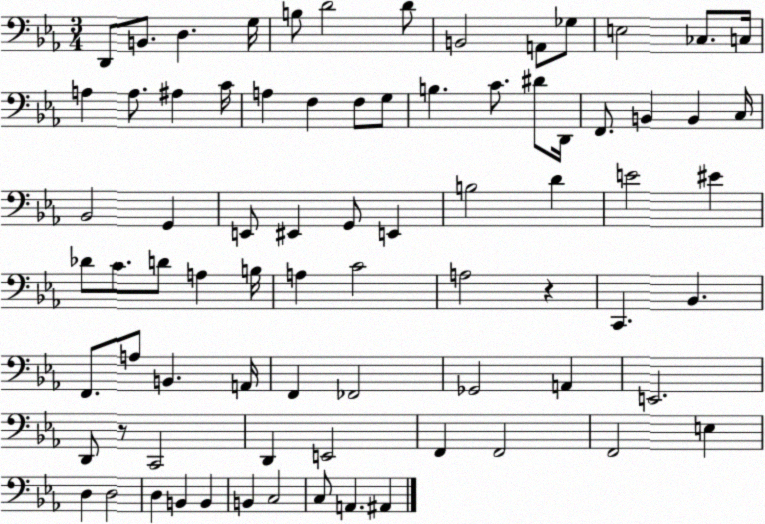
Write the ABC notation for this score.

X:1
T:
M:3/4
L:1/8
K:Eb clef=bass
D,, =B,,3/2 D,3 G,/2 | =B, D4 D | =B,,4 =A,, _G, | =E,4 _C,3/2 =C,/2 |
=A,2 =A,3/2 ^A,2 C/2 | =A,2 F,2 F, G, | =B,3 C3/2 ^D =D,,/2 | F,,3/2 =B,,2 =B,,2 C,/2 |
B,,4 G,,2 | =E,, ^E,,2 G,, =E,,2 | =B,4 D2 | =E4 ^E2 |
_D C3/2 =D =A,2 =B,/2 | =A,2 C4 | =A,4 z2 | C,,3 B,,3 |
F,,3/2 =A, =B,,3 =A,,/2 | F,,2 _F,,4 | _G,,4 =A,,2 | =E,,6 |
D,, z C,,4 | D,,2 =E,,4 | F,,2 F,,4 | F,,4 =E,2 |
D,2 D,4 | D,2 =B,,2 =B,,2 | =B,,2 C,4 | C, =A,,3 ^A,,2 |]